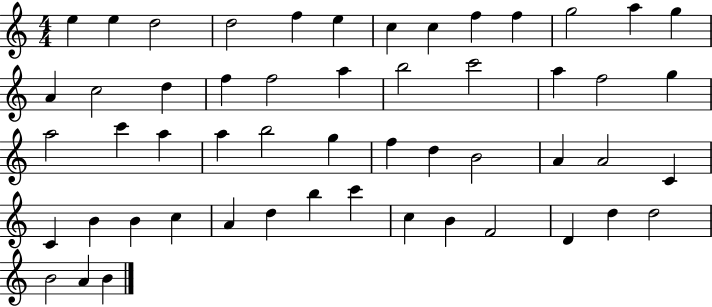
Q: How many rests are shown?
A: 0